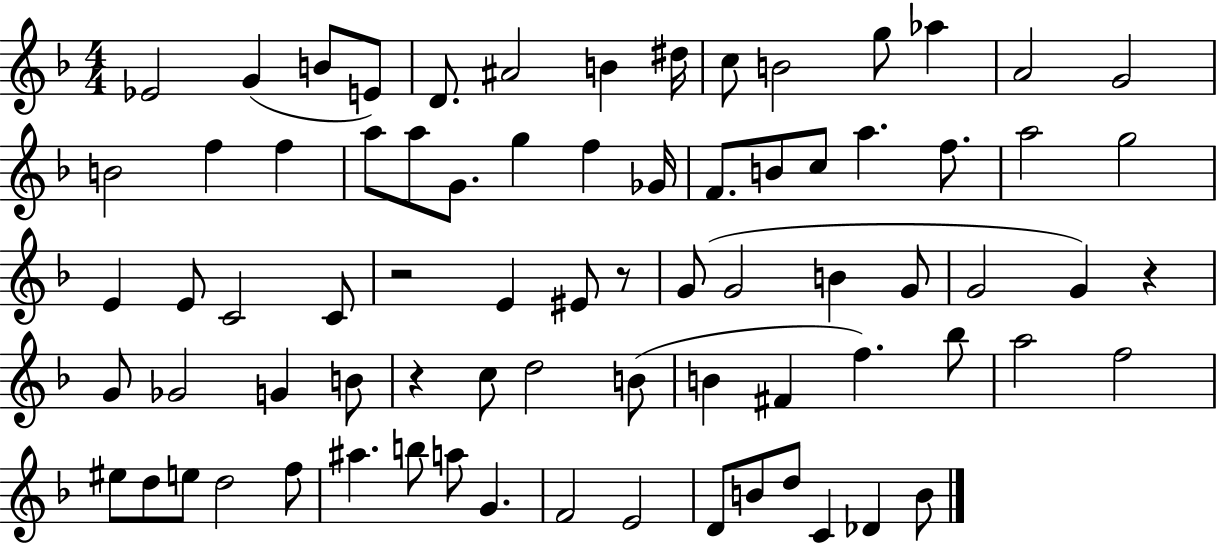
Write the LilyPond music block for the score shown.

{
  \clef treble
  \numericTimeSignature
  \time 4/4
  \key f \major
  ees'2 g'4( b'8 e'8) | d'8. ais'2 b'4 dis''16 | c''8 b'2 g''8 aes''4 | a'2 g'2 | \break b'2 f''4 f''4 | a''8 a''8 g'8. g''4 f''4 ges'16 | f'8. b'8 c''8 a''4. f''8. | a''2 g''2 | \break e'4 e'8 c'2 c'8 | r2 e'4 eis'8 r8 | g'8( g'2 b'4 g'8 | g'2 g'4) r4 | \break g'8 ges'2 g'4 b'8 | r4 c''8 d''2 b'8( | b'4 fis'4 f''4.) bes''8 | a''2 f''2 | \break eis''8 d''8 e''8 d''2 f''8 | ais''4. b''8 a''8 g'4. | f'2 e'2 | d'8 b'8 d''8 c'4 des'4 b'8 | \break \bar "|."
}